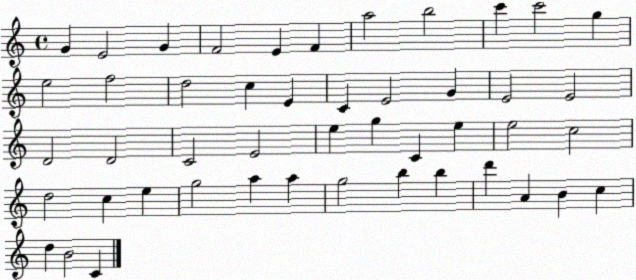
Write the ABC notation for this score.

X:1
T:
M:C
L:1/8
K:C
G2 E4 G2 | F4 E2 F2 | a4 b4 | c'2 c'4 g2 |
e4 f4 | d4 c2 E2 | C2 E4 G2 | E4 E4 |
D4 D4 | C4 E4 | e2 g2 C2 e2 | e4 c4 |
d4 c2 e2 | g4 a2 a2 | g4 b2 b2 | d'2 A2 B2 c2 |
d2 B4 C2 |]